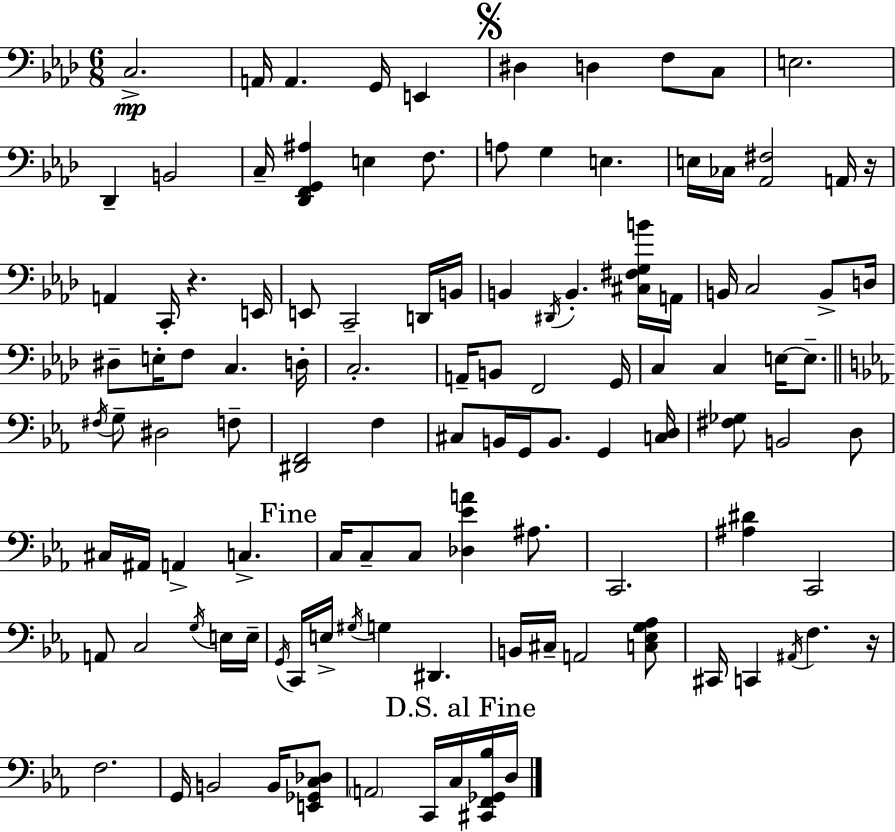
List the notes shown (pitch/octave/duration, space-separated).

C3/h. A2/s A2/q. G2/s E2/q D#3/q D3/q F3/e C3/e E3/h. Db2/q B2/h C3/s [Db2,F2,G2,A#3]/q E3/q F3/e. A3/e G3/q E3/q. E3/s Cb3/s [Ab2,F#3]/h A2/s R/s A2/q C2/s R/q. E2/s E2/e C2/h D2/s B2/s B2/q {D#2/s} B2/q. [C#3,F#3,G3,B4]/s A2/s B2/s C3/h B2/e D3/s D#3/e E3/s F3/e C3/q. D3/s C3/h. A2/s B2/e F2/h G2/s C3/q C3/q E3/s E3/e. {F#3/s} G3/e D#3/h F3/e [D#2,F2]/h F3/q C#3/e B2/s G2/s B2/e. G2/q [C3,D3]/s [F#3,Gb3]/e B2/h D3/e C#3/s A#2/s A2/q C3/q. C3/s C3/e C3/e [Db3,Eb4,A4]/q A#3/e. C2/h. [A#3,D#4]/q C2/h A2/e C3/h {G3/s} E3/s E3/s {G2/s} C2/s E3/s {G#3/s} G3/q D#2/q. B2/s C#3/s A2/h [C3,Eb3,G3,Ab3]/e C#2/s C2/q {A#2/s} F3/q. R/s F3/h. G2/s B2/h B2/s [E2,Gb2,C3,Db3]/e A2/h C2/s C3/s [C#2,F2,Gb2,Bb3]/s D3/s